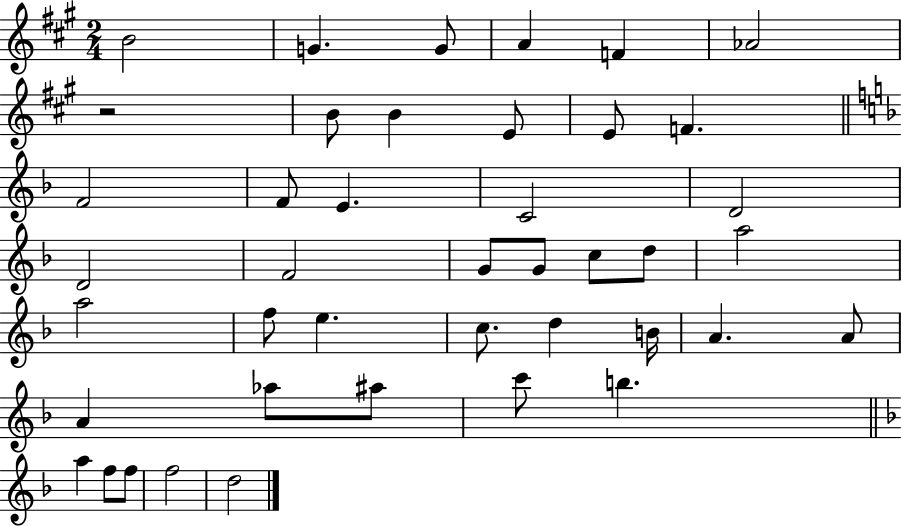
{
  \clef treble
  \numericTimeSignature
  \time 2/4
  \key a \major
  b'2 | g'4. g'8 | a'4 f'4 | aes'2 | \break r2 | b'8 b'4 e'8 | e'8 f'4. | \bar "||" \break \key d \minor f'2 | f'8 e'4. | c'2 | d'2 | \break d'2 | f'2 | g'8 g'8 c''8 d''8 | a''2 | \break a''2 | f''8 e''4. | c''8. d''4 b'16 | a'4. a'8 | \break a'4 aes''8 ais''8 | c'''8 b''4. | \bar "||" \break \key d \minor a''4 f''8 f''8 | f''2 | d''2 | \bar "|."
}